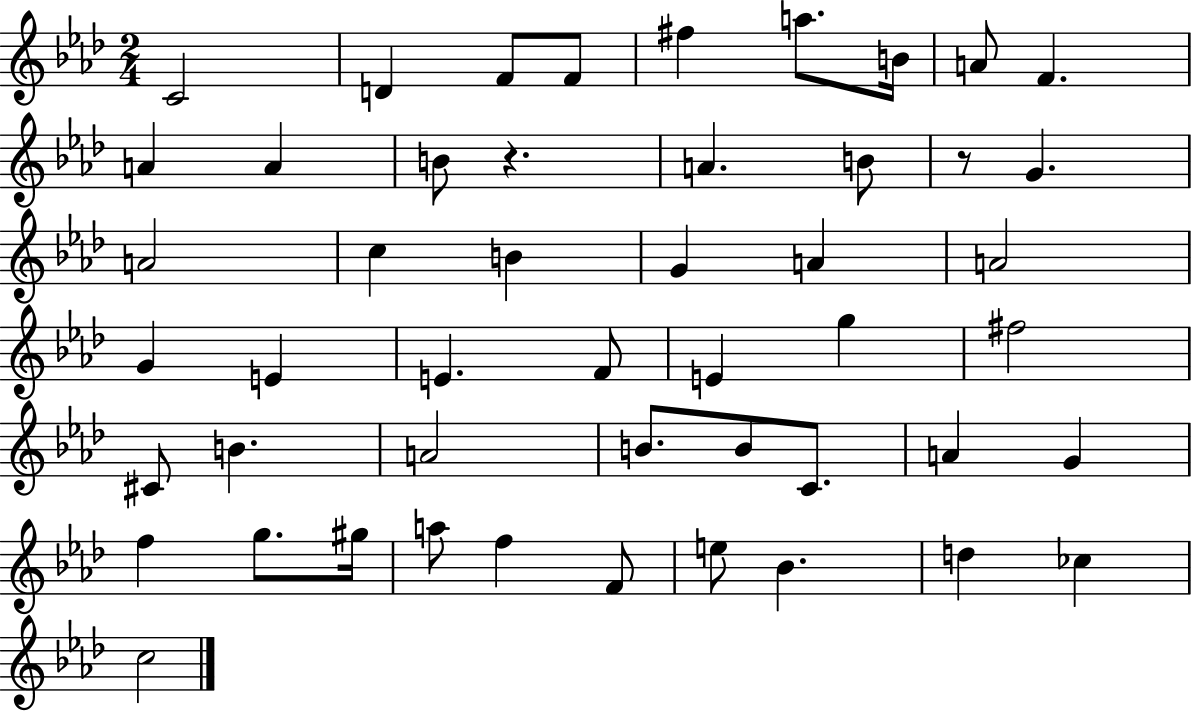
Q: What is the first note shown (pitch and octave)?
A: C4